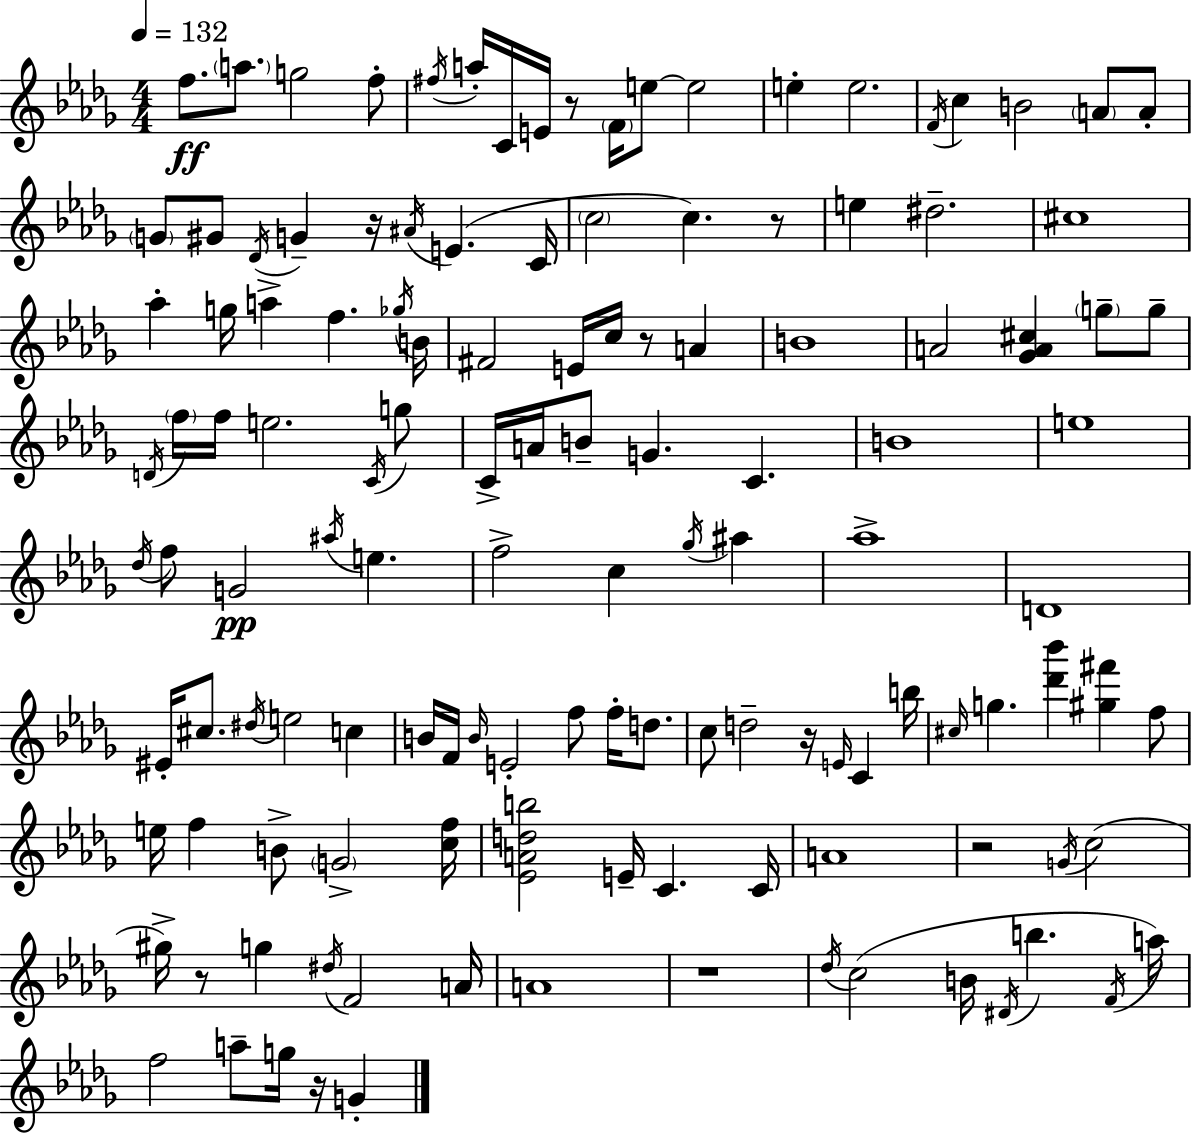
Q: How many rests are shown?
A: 9